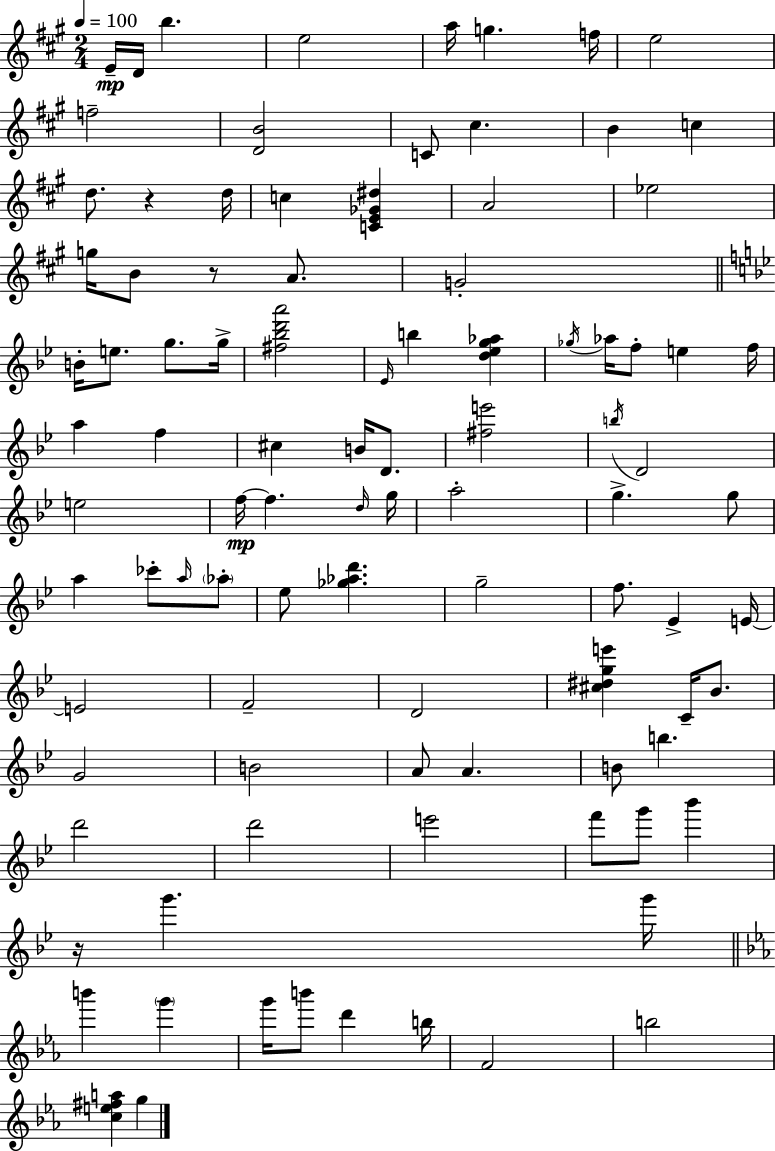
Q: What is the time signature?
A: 2/4